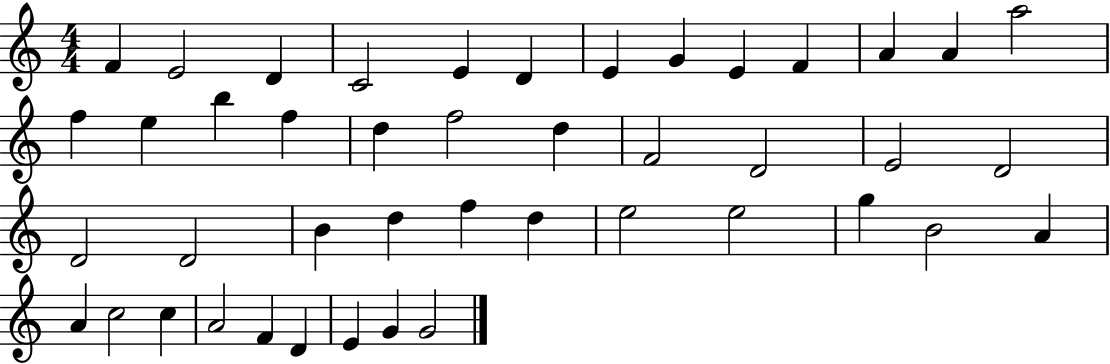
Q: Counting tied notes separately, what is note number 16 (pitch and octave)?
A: B5